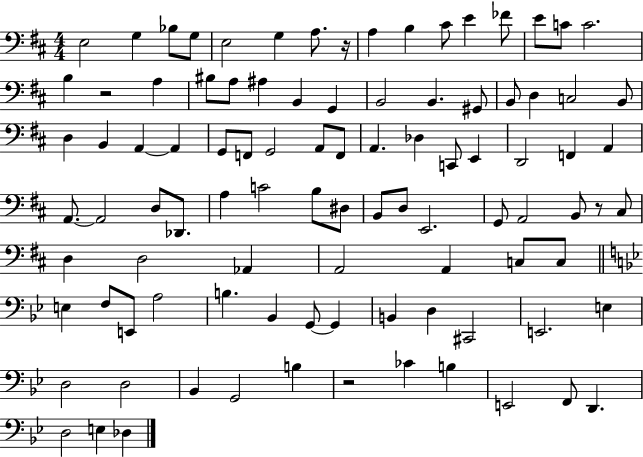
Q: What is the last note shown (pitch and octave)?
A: Db3